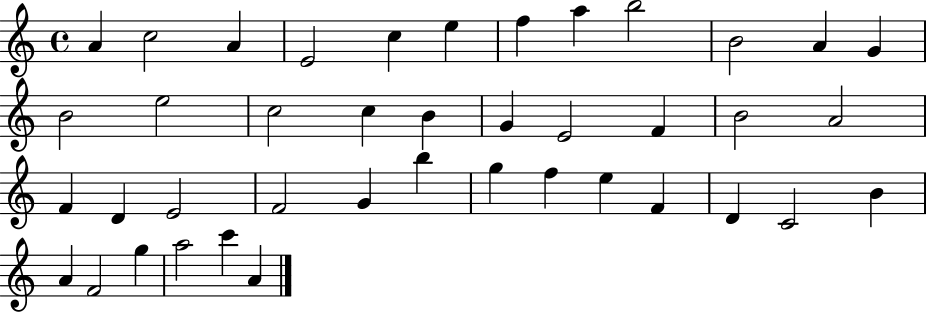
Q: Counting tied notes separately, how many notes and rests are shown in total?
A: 41